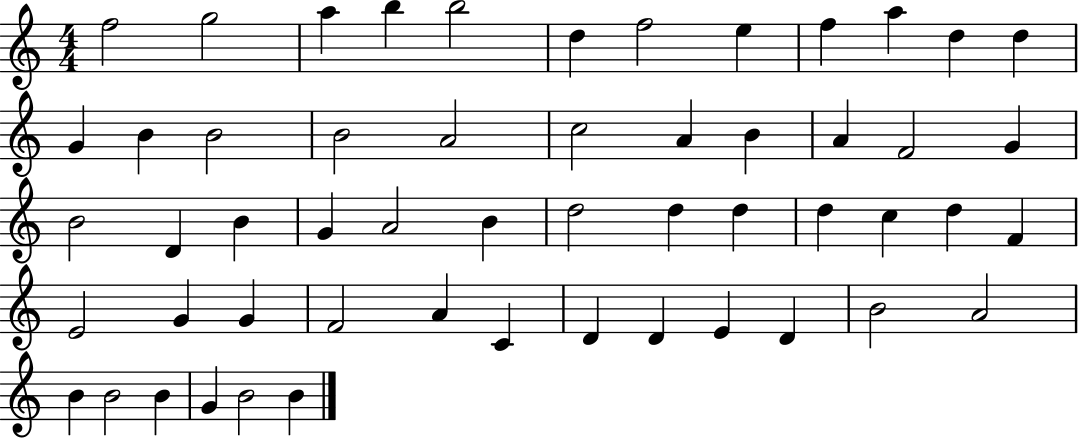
{
  \clef treble
  \numericTimeSignature
  \time 4/4
  \key c \major
  f''2 g''2 | a''4 b''4 b''2 | d''4 f''2 e''4 | f''4 a''4 d''4 d''4 | \break g'4 b'4 b'2 | b'2 a'2 | c''2 a'4 b'4 | a'4 f'2 g'4 | \break b'2 d'4 b'4 | g'4 a'2 b'4 | d''2 d''4 d''4 | d''4 c''4 d''4 f'4 | \break e'2 g'4 g'4 | f'2 a'4 c'4 | d'4 d'4 e'4 d'4 | b'2 a'2 | \break b'4 b'2 b'4 | g'4 b'2 b'4 | \bar "|."
}